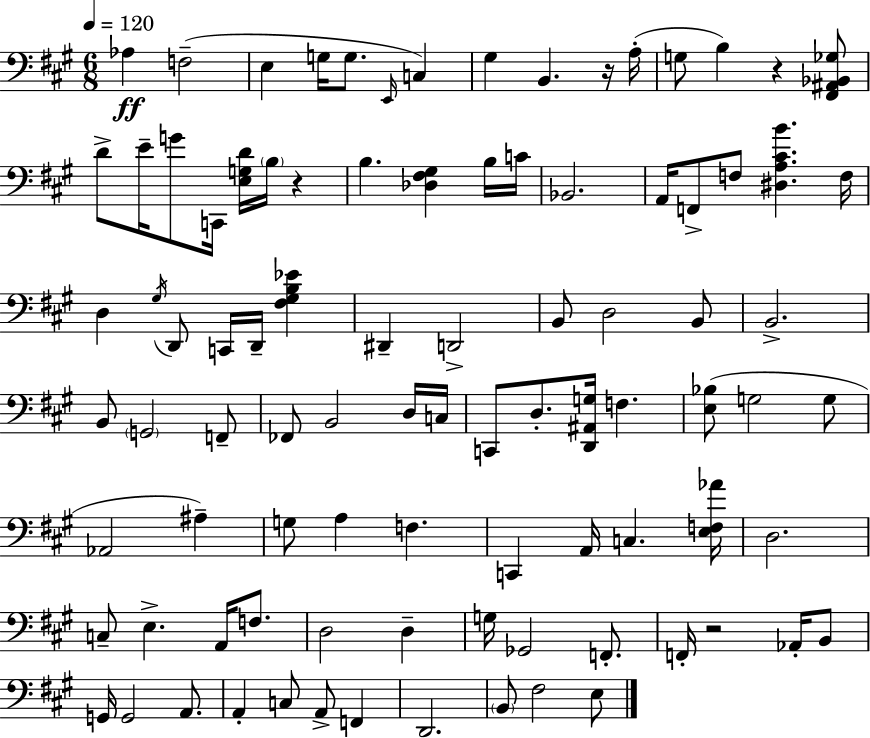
Ab3/q F3/h E3/q G3/s G3/e. {E2/s} C3/q G#3/q B2/q. R/s A3/s G3/e B3/q R/q [F#2,A#2,Bb2,Gb3]/e D4/e E4/s G4/e C2/s [E3,G3,D4]/s B3/s R/q B3/q. [Db3,F#3,G#3]/q B3/s C4/s Bb2/h. A2/s F2/e F3/e [D#3,A3,C#4,B4]/q. F3/s D3/q {G#3/s} D2/e C2/s D2/s [F#3,G#3,B3,Eb4]/q D#2/q D2/h B2/e D3/h B2/e B2/h. B2/e G2/h F2/e Fb2/e B2/h D3/s C3/s C2/e D3/e. [D2,A#2,G3]/s F3/q. [E3,Bb3]/e G3/h G3/e Ab2/h A#3/q G3/e A3/q F3/q. C2/q A2/s C3/q. [E3,F3,Ab4]/s D3/h. C3/e E3/q. A2/s F3/e. D3/h D3/q G3/s Gb2/h F2/e. F2/s R/h Ab2/s B2/e G2/s G2/h A2/e. A2/q C3/e A2/e F2/q D2/h. B2/e F#3/h E3/e